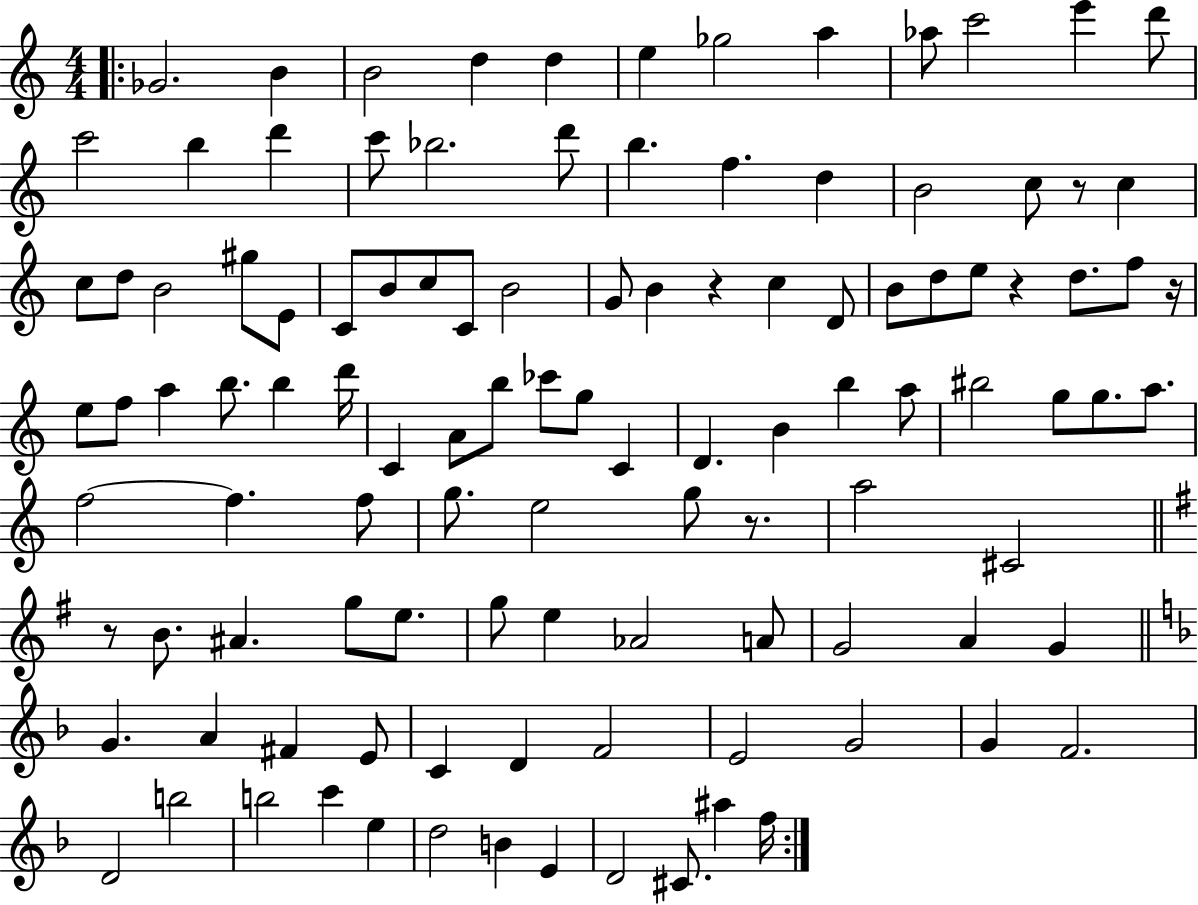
{
  \clef treble
  \numericTimeSignature
  \time 4/4
  \key c \major
  \repeat volta 2 { \bar ".|:" ges'2. b'4 | b'2 d''4 d''4 | e''4 ges''2 a''4 | aes''8 c'''2 e'''4 d'''8 | \break c'''2 b''4 d'''4 | c'''8 bes''2. d'''8 | b''4. f''4. d''4 | b'2 c''8 r8 c''4 | \break c''8 d''8 b'2 gis''8 e'8 | c'8 b'8 c''8 c'8 b'2 | g'8 b'4 r4 c''4 d'8 | b'8 d''8 e''8 r4 d''8. f''8 r16 | \break e''8 f''8 a''4 b''8. b''4 d'''16 | c'4 a'8 b''8 ces'''8 g''8 c'4 | d'4. b'4 b''4 a''8 | bis''2 g''8 g''8. a''8. | \break f''2~ f''4. f''8 | g''8. e''2 g''8 r8. | a''2 cis'2 | \bar "||" \break \key g \major r8 b'8. ais'4. g''8 e''8. | g''8 e''4 aes'2 a'8 | g'2 a'4 g'4 | \bar "||" \break \key f \major g'4. a'4 fis'4 e'8 | c'4 d'4 f'2 | e'2 g'2 | g'4 f'2. | \break d'2 b''2 | b''2 c'''4 e''4 | d''2 b'4 e'4 | d'2 cis'8. ais''4 f''16 | \break }
}